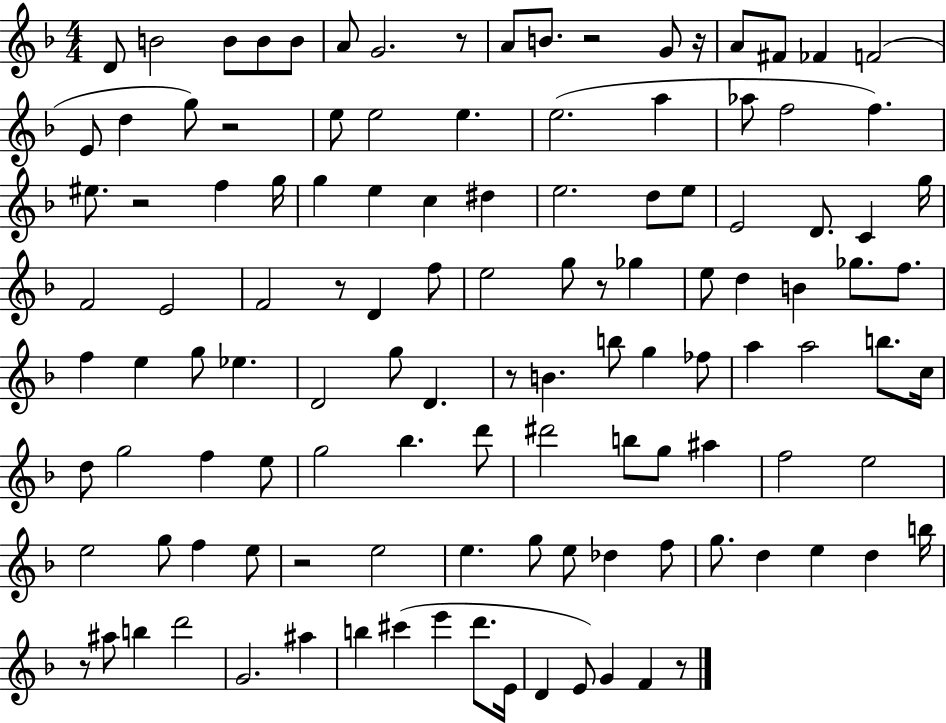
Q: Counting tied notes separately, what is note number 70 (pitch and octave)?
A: F5